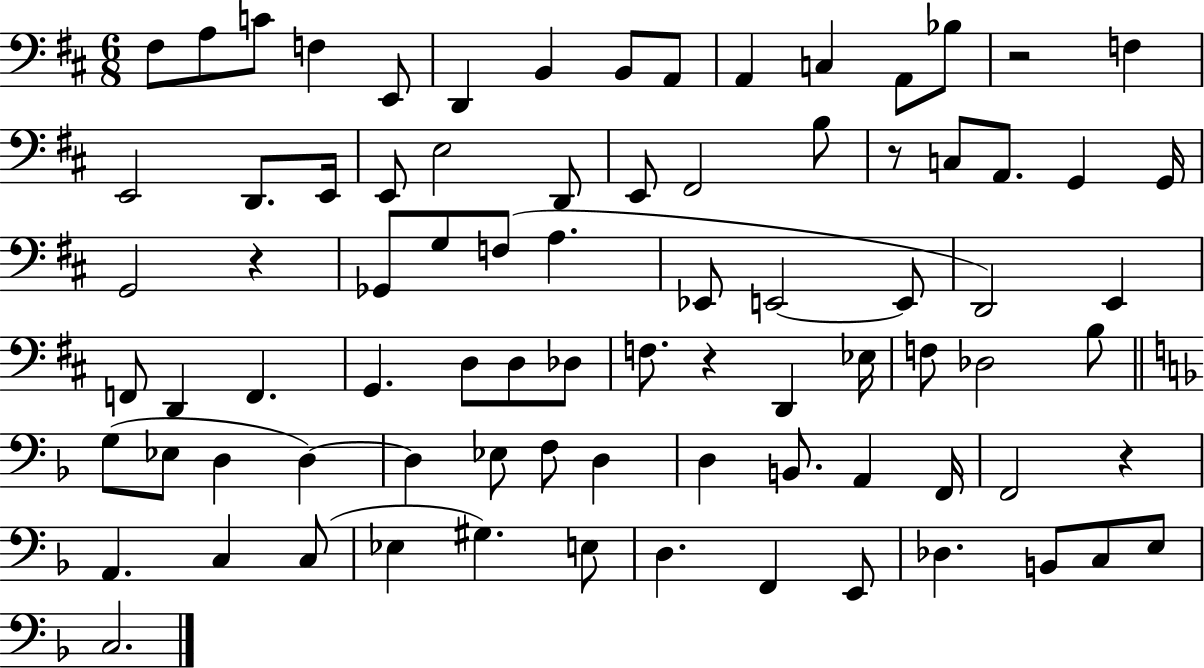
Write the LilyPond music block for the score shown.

{
  \clef bass
  \numericTimeSignature
  \time 6/8
  \key d \major
  fis8 a8 c'8 f4 e,8 | d,4 b,4 b,8 a,8 | a,4 c4 a,8 bes8 | r2 f4 | \break e,2 d,8. e,16 | e,8 e2 d,8 | e,8 fis,2 b8 | r8 c8 a,8. g,4 g,16 | \break g,2 r4 | ges,8 g8 f8( a4. | ees,8 e,2~ e,8 | d,2) e,4 | \break f,8 d,4 f,4. | g,4. d8 d8 des8 | f8. r4 d,4 ees16 | f8 des2 b8 | \break \bar "||" \break \key d \minor g8( ees8 d4 d4~) | d4 ees8 f8 d4 | d4 b,8. a,4 f,16 | f,2 r4 | \break a,4. c4 c8( | ees4 gis4.) e8 | d4. f,4 e,8 | des4. b,8 c8 e8 | \break c2. | \bar "|."
}